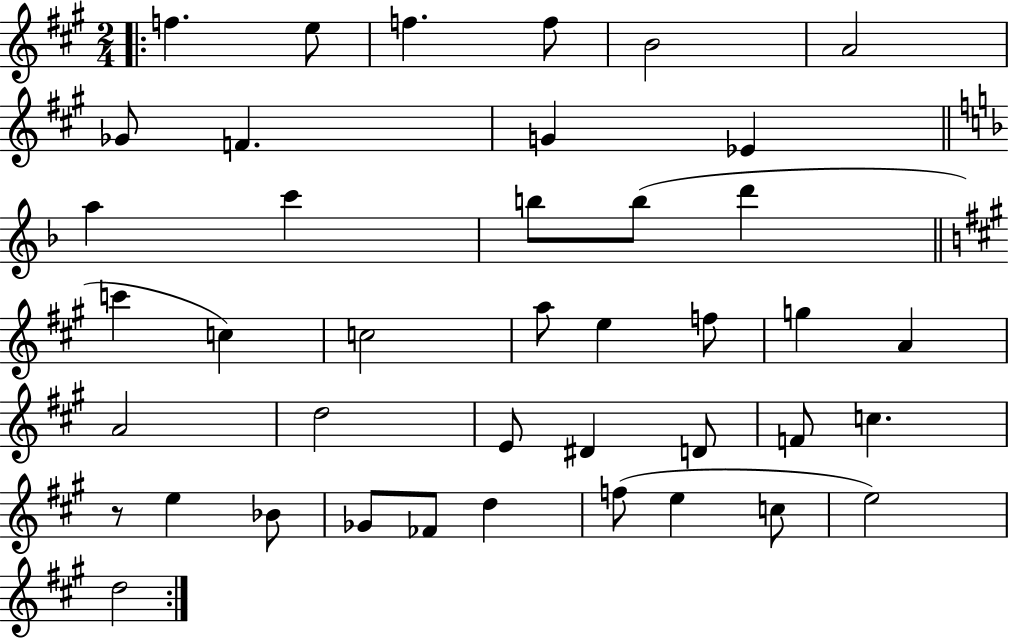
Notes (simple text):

F5/q. E5/e F5/q. F5/e B4/h A4/h Gb4/e F4/q. G4/q Eb4/q A5/q C6/q B5/e B5/e D6/q C6/q C5/q C5/h A5/e E5/q F5/e G5/q A4/q A4/h D5/h E4/e D#4/q D4/e F4/e C5/q. R/e E5/q Bb4/e Gb4/e Fb4/e D5/q F5/e E5/q C5/e E5/h D5/h